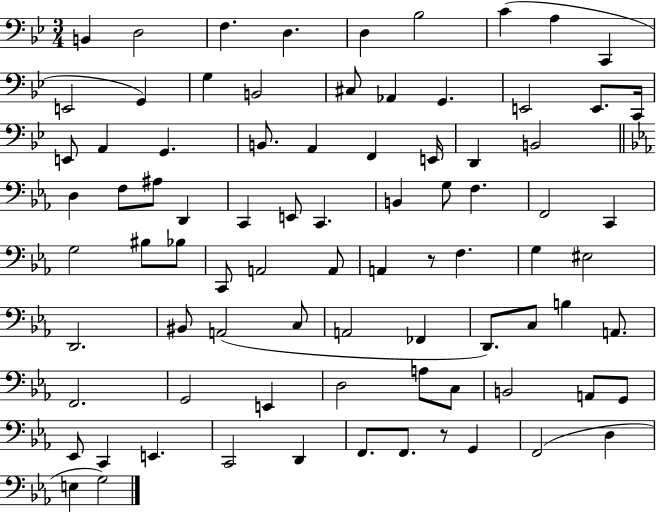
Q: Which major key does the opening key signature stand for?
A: Bb major